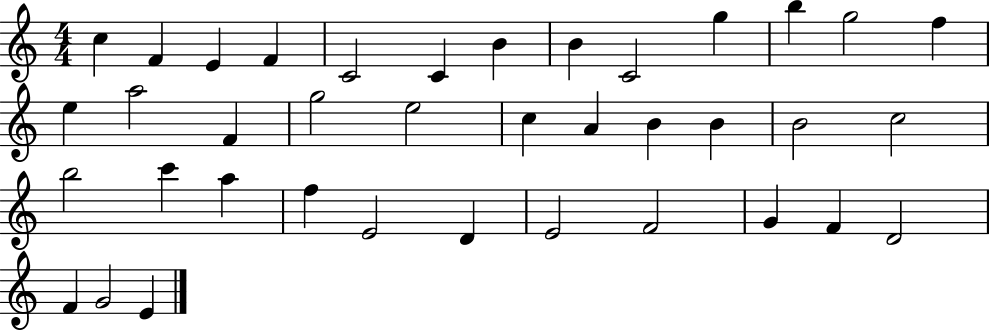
C5/q F4/q E4/q F4/q C4/h C4/q B4/q B4/q C4/h G5/q B5/q G5/h F5/q E5/q A5/h F4/q G5/h E5/h C5/q A4/q B4/q B4/q B4/h C5/h B5/h C6/q A5/q F5/q E4/h D4/q E4/h F4/h G4/q F4/q D4/h F4/q G4/h E4/q